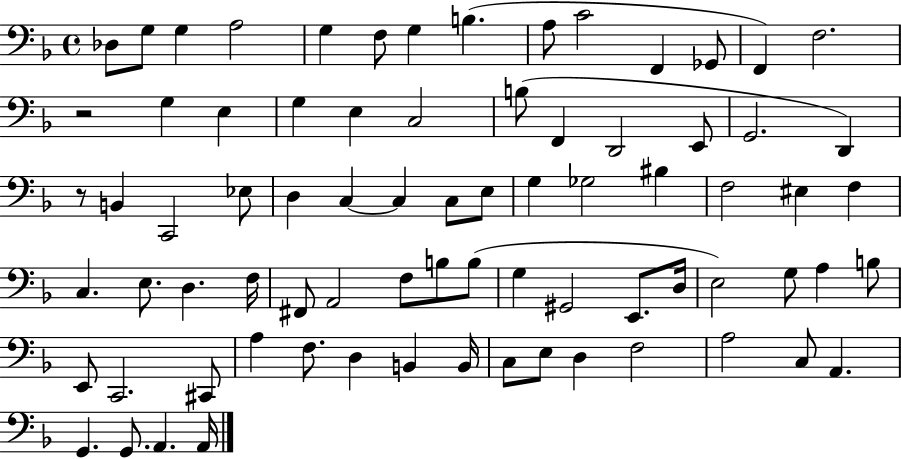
{
  \clef bass
  \time 4/4
  \defaultTimeSignature
  \key f \major
  des8 g8 g4 a2 | g4 f8 g4 b4.( | a8 c'2 f,4 ges,8 | f,4) f2. | \break r2 g4 e4 | g4 e4 c2 | b8( f,4 d,2 e,8 | g,2. d,4) | \break r8 b,4 c,2 ees8 | d4 c4~ c4 c8 e8 | g4 ges2 bis4 | f2 eis4 f4 | \break c4. e8. d4. f16 | fis,8 a,2 f8 b8 b8( | g4 gis,2 e,8. d16 | e2) g8 a4 b8 | \break e,8 c,2. cis,8 | a4 f8. d4 b,4 b,16 | c8 e8 d4 f2 | a2 c8 a,4. | \break g,4. g,8. a,4. a,16 | \bar "|."
}